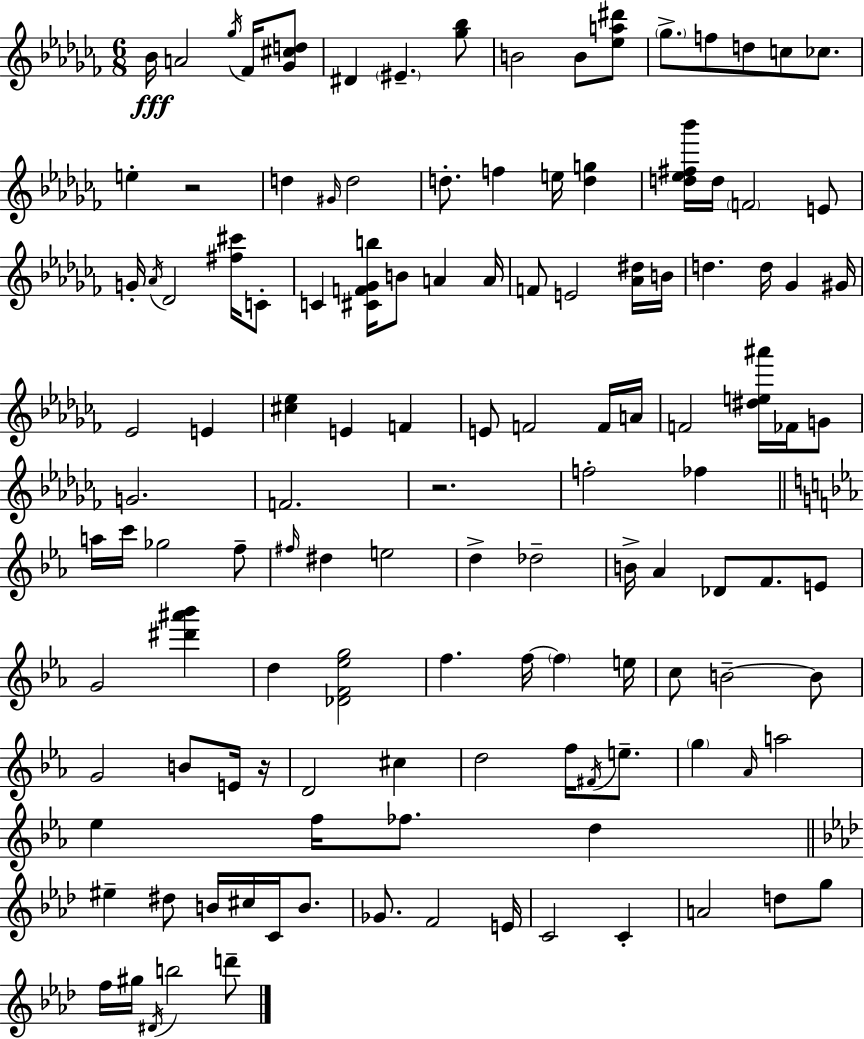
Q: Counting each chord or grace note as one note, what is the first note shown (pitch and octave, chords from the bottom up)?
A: Bb4